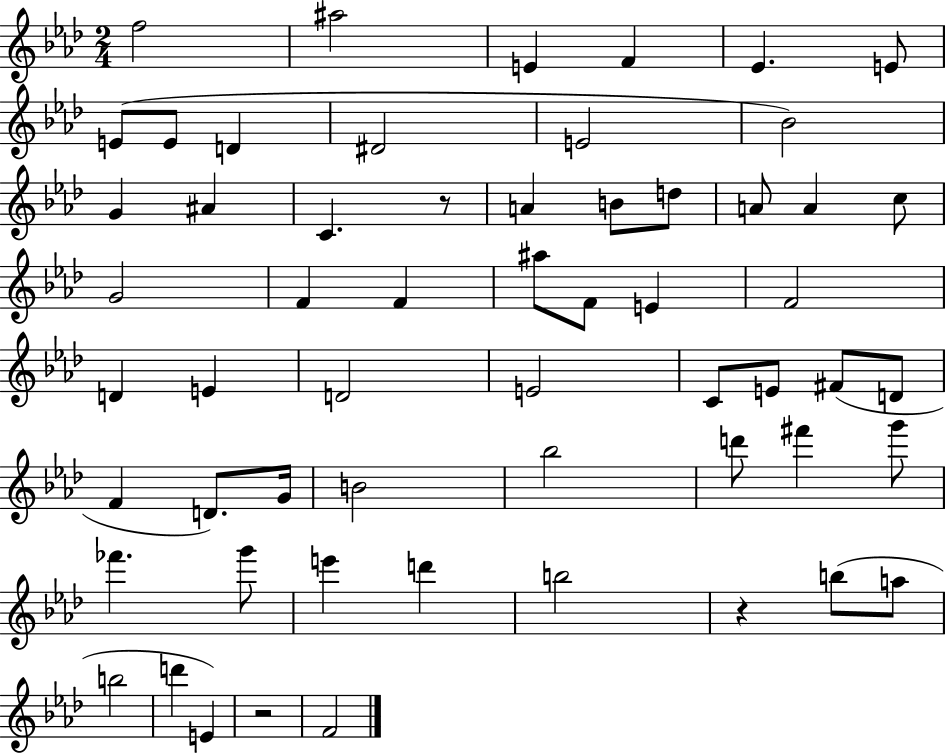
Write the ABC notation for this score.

X:1
T:
M:2/4
L:1/8
K:Ab
f4 | ^a4 | =E2 F2 | E3 =E |
(=E =E =D2 | ^D4 | =E4 | B4) |
G2 ^A2 | C3 z | =A2 =B =d | =A =A2 c |
G4 | F2 F2 | ^a F =E2 | F4 |
=D2 =E2 | =D4 | =E4 | C =E (^F =D |
F2 =D3/2) G/2 | =B4 | b4 | =d' ^f'2 g' |
_f'3 g' | =e'2 =d'2 | =b4 | z2 (=b =a |
=b4 | =d'2 =E2) | z4 | F4 |]